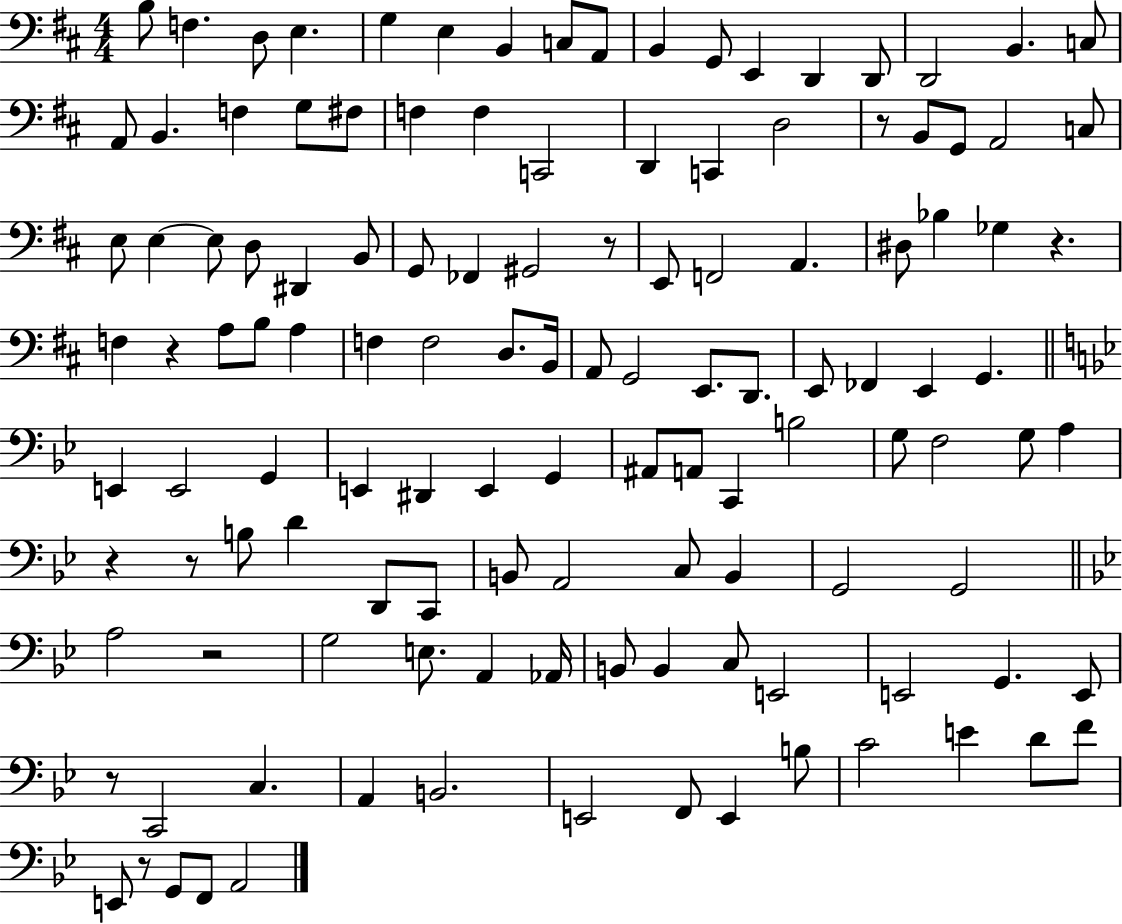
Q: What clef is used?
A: bass